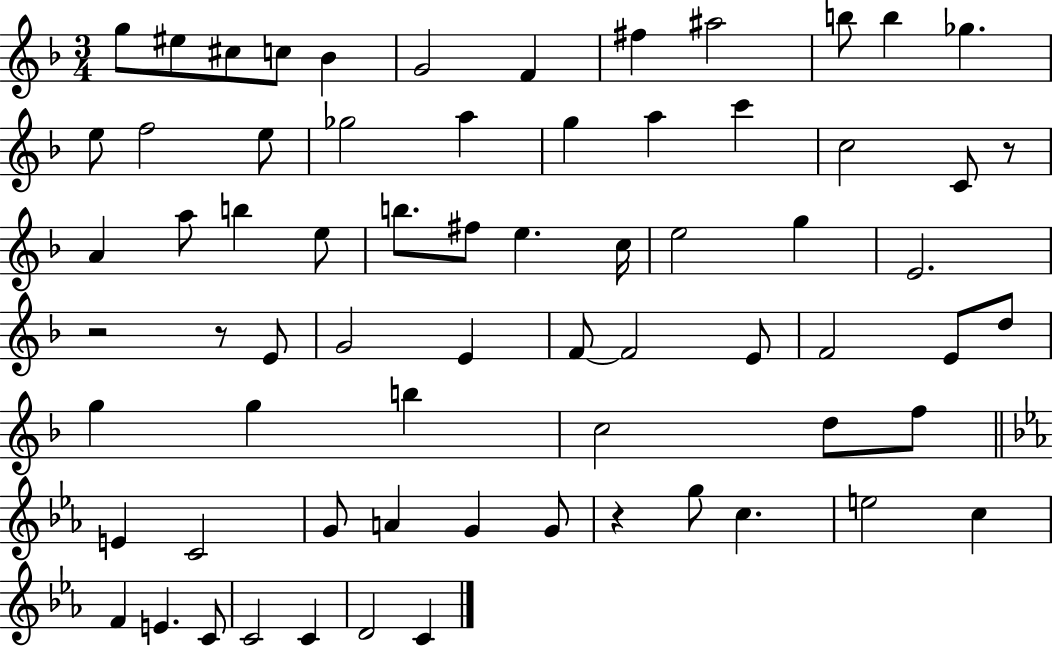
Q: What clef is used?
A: treble